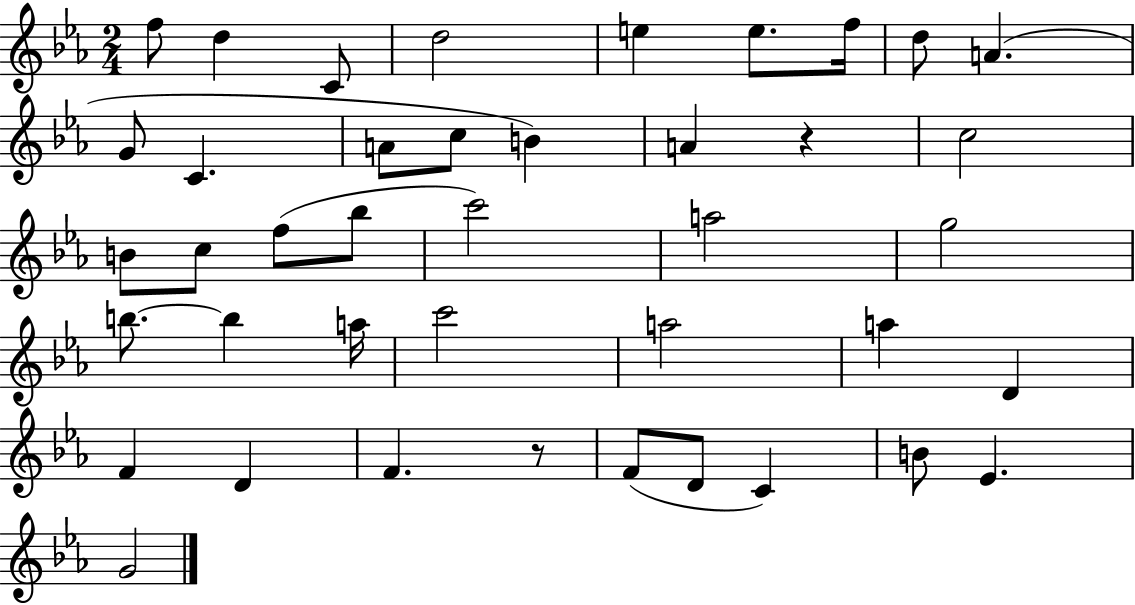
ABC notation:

X:1
T:
M:2/4
L:1/8
K:Eb
f d2 C | d4 | =e2 =e3/2 f/2 | d (=A3 |
G C3 | =A c =B2) | =A2 z2 | c4 |
=B c (f _b | c'4) | =a4 | g4 |
=b3/2- =b2 =a/2 | c'4 | =a4 | =a2 D2 |
F2 D2 | F3 z | (F D C2) | =B E3 |
G4 |]